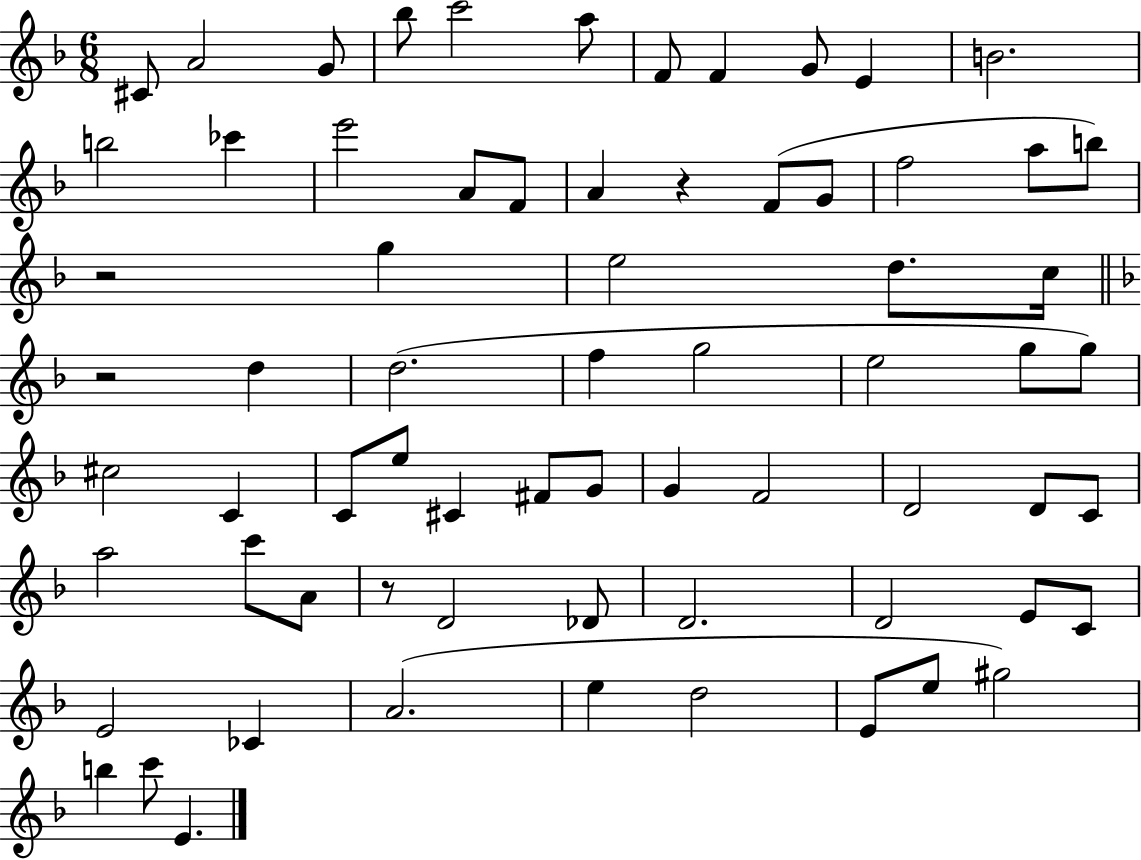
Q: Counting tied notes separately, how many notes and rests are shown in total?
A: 69